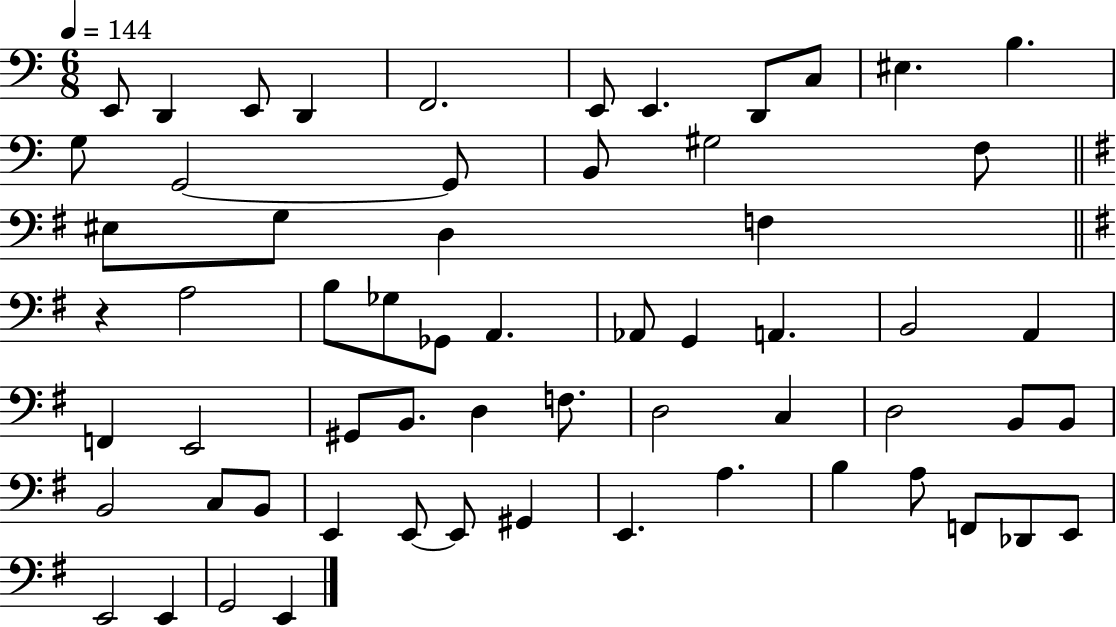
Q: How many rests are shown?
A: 1